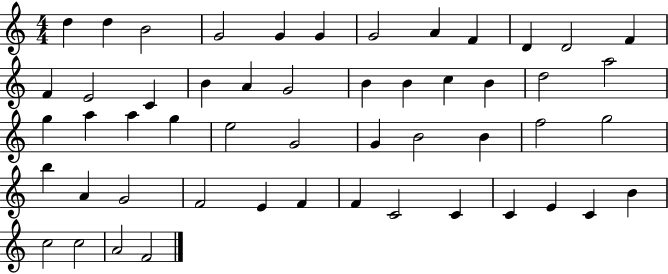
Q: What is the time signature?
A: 4/4